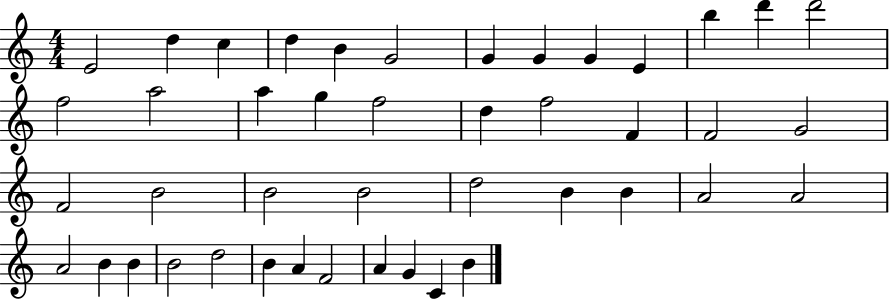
E4/h D5/q C5/q D5/q B4/q G4/h G4/q G4/q G4/q E4/q B5/q D6/q D6/h F5/h A5/h A5/q G5/q F5/h D5/q F5/h F4/q F4/h G4/h F4/h B4/h B4/h B4/h D5/h B4/q B4/q A4/h A4/h A4/h B4/q B4/q B4/h D5/h B4/q A4/q F4/h A4/q G4/q C4/q B4/q